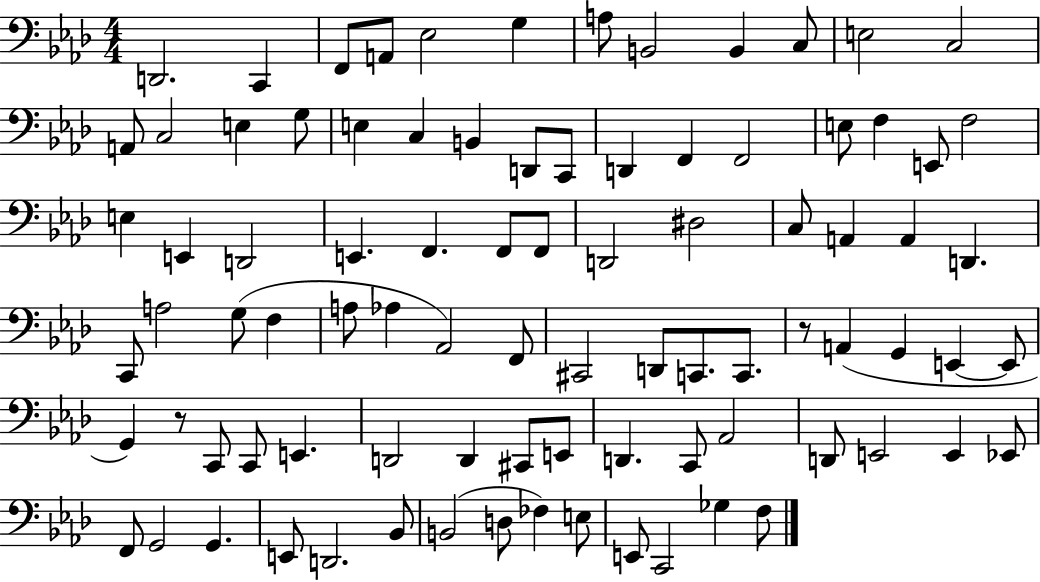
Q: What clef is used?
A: bass